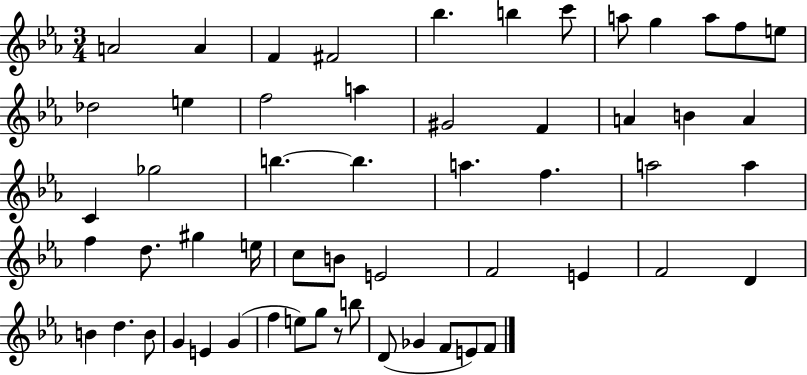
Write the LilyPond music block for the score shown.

{
  \clef treble
  \numericTimeSignature
  \time 3/4
  \key ees \major
  a'2 a'4 | f'4 fis'2 | bes''4. b''4 c'''8 | a''8 g''4 a''8 f''8 e''8 | \break des''2 e''4 | f''2 a''4 | gis'2 f'4 | a'4 b'4 a'4 | \break c'4 ges''2 | b''4.~ b''4. | a''4. f''4. | a''2 a''4 | \break f''4 d''8. gis''4 e''16 | c''8 b'8 e'2 | f'2 e'4 | f'2 d'4 | \break b'4 d''4. b'8 | g'4 e'4 g'4( | f''4 e''8) g''8 r8 b''8 | d'8( ges'4 f'8 e'8) f'8 | \break \bar "|."
}